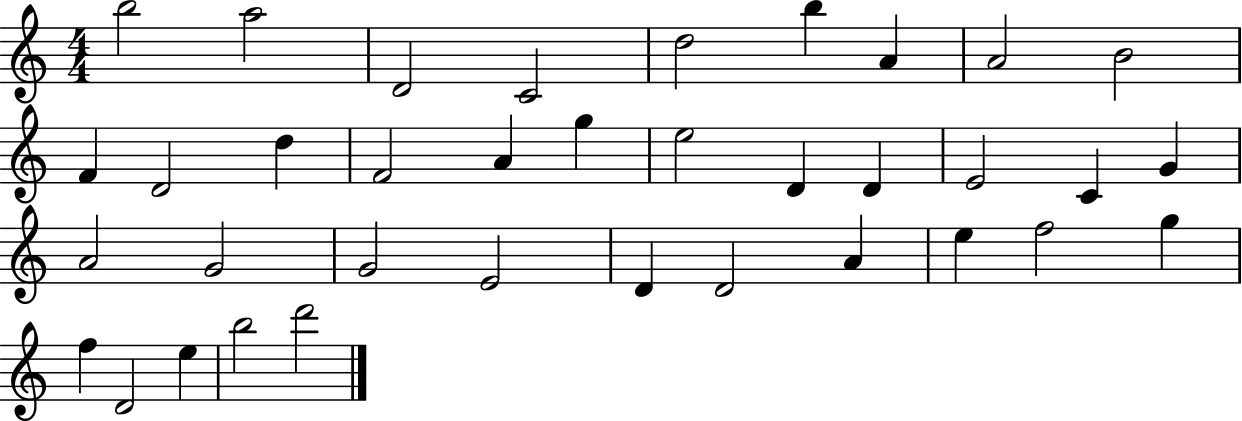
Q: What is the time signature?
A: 4/4